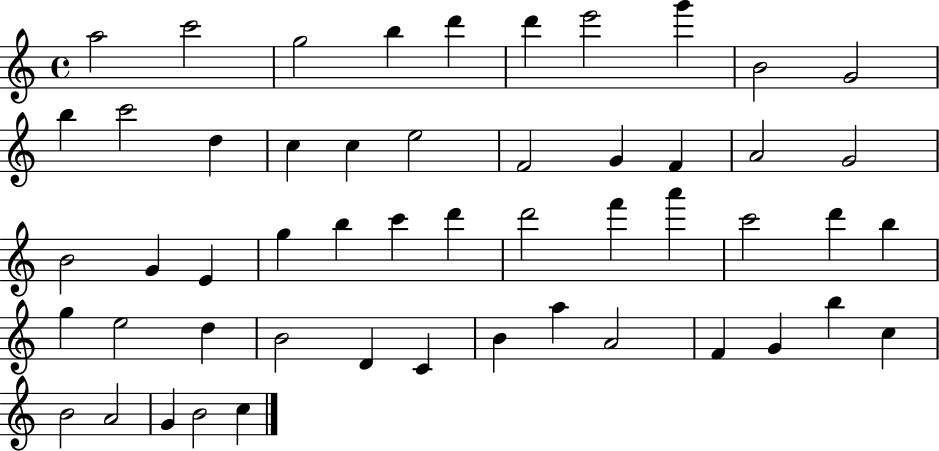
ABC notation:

X:1
T:
M:C
L:1/8
K:C
a4 c'4 | g4 b2 d'2 | d'2 e'4 g'2 | B4 G4 |
b2 c'4 d2 | c2 c2 e4 | F4 G2 F2 | A4 G4 |
B4 G2 E2 | g2 b2 c'2 d'2 | d'4 f'2 a'2 | c'4 d'2 b2 |
g2 e4 d2 | B4 D2 C2 | B2 a2 A4 | F2 G2 b2 c2 |
B4 A4 | G2 B4 c2 |]